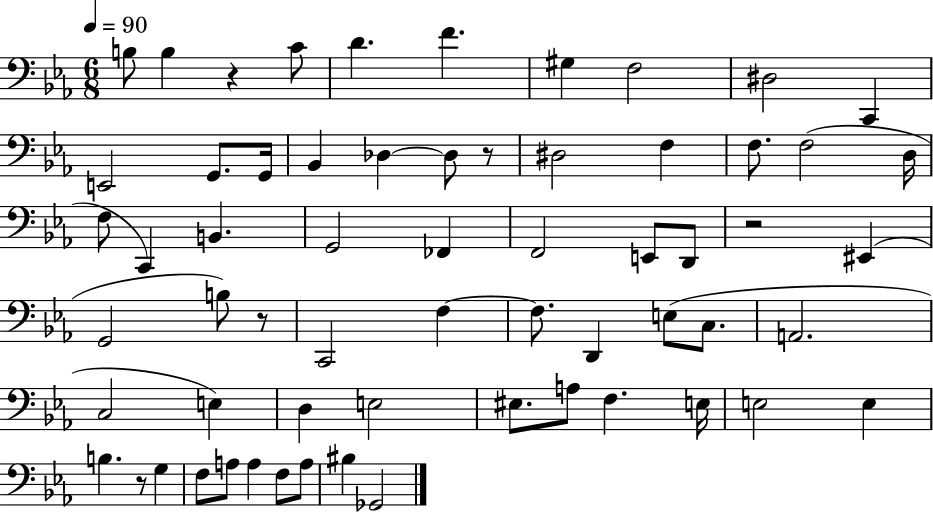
X:1
T:
M:6/8
L:1/8
Q:1/4=90
K:Eb clef=bass
=B, =B,2 z2 C | D3 F3 | ^G,2 F,4 | ^D,4 C,,2 |
=E,,4 G,,3/2 G,,/2 | B,,2 _D,2- _D, z | ^D,4 F,2 | F,3/2 (F,4 D,/2 |
F, C,,2) =B,,3 | G,,4 _F,,2 | F,,4 =E,, D,, | z4 (^E,,2 |
G,,4 =B,) z | C,,4 F,2- | F,3/2 D,,2 (=E, C,3/2 | =A,,6 |
C,4 =E,2) | D,2 =E,4 | ^E,3/2 =A, F,3 =E,/2 | =E,4 =E,2 |
=B,3 z G,2 | F, =A, =A,2 F, =A, | ^B,2 _G,,4 |]